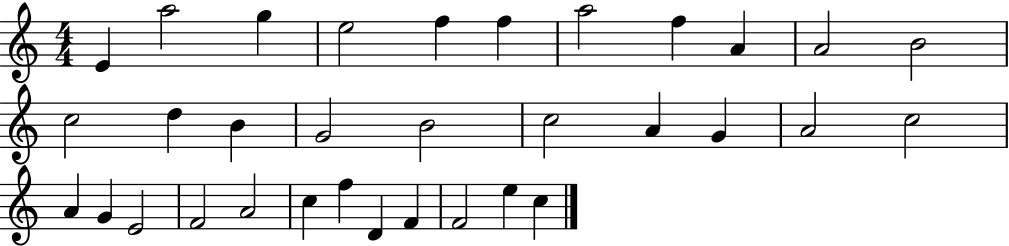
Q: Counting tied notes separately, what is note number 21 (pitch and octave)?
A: C5